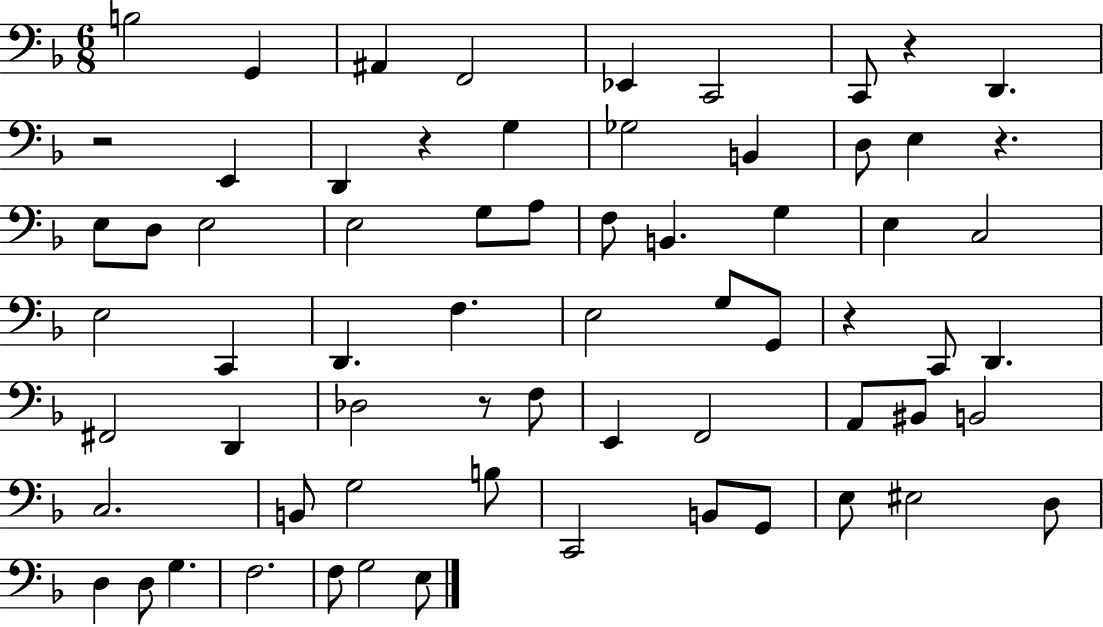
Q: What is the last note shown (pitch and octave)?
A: E3